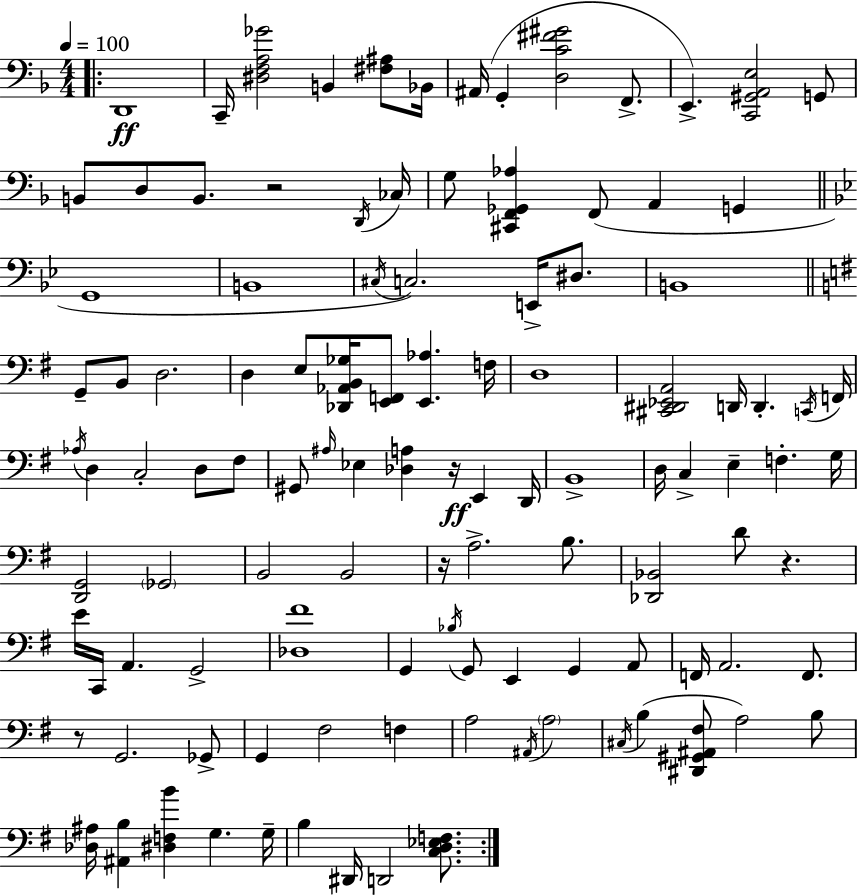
{
  \clef bass
  \numericTimeSignature
  \time 4/4
  \key d \minor
  \tempo 4 = 100
  \repeat volta 2 { \bar ".|:" d,1\ff | c,16-- <dis f a ges'>2 b,4 <fis ais>8 bes,16 | ais,16( g,4-. <d c' fis' gis'>2 f,8.-> | e,4.->) <c, gis, a, e>2 g,8 | \break b,8 d8 b,8. r2 \acciaccatura { d,16 } ces16 | g8 <cis, f, ges, aes>4 f,8( a,4 g,4 | \bar "||" \break \key g \minor g,1 | b,1 | \acciaccatura { cis16 }) c2. e,16-> dis8. | b,1 | \break \bar "||" \break \key e \minor g,8-- b,8 d2. | d4 e8 <des, aes, b, ges>16 <e, f,>8 <e, aes>4. f16 | d1 | <cis, dis, ees, a,>2 d,16 d,4.-. \acciaccatura { c,16 } f,16 | \break \acciaccatura { aes16 } d4 c2-. d8 fis8 | gis,8 \grace { ais16 } ees4 <des a>4 r16\ff e,4 d,16 | b,1-> | d16 c4-> e4-- f4.-. g16 | \break <d, g,>2 \parenthesize ges,2 | b,2 b,2 | r16 a2.-> b8. | <des, bes,>2 d'8 r4. | \break e'16 c,16 a,4. g,2-> | <des fis'>1 | g,4 \acciaccatura { bes16 } g,8 e,4 g,4 a,8 | f,16 a,2. f,8. | \break r8 g,2. ges,8-> | g,4 fis2 f4 | a2 \acciaccatura { ais,16 } \parenthesize a2 | \acciaccatura { cis16 }( b4 <dis, gis, ais, fis>8 a2) b8 | \break <des ais>16 <ais, b>4 <dis f b'>4 g4. g16-- | b4 dis,16 d,2 <c d ees f>8. | }
}